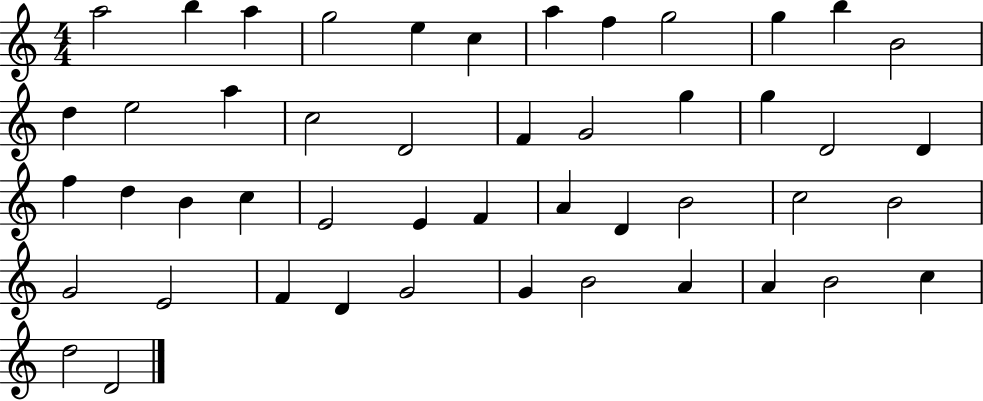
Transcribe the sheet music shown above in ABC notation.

X:1
T:
M:4/4
L:1/8
K:C
a4 b2 a2 | g4 e2 c2 | a2 f2 g4 | g2 b2 B4 |
d2 e4 a2 | c4 D4 | F2 G4 g2 | g2 D4 D2 |
f2 d2 B2 c2 | E4 E2 F2 | A2 D2 B4 | c4 B4 |
G4 E4 | F2 D2 G4 | G2 B4 A2 | A2 B4 c2 |
d4 D4 |]